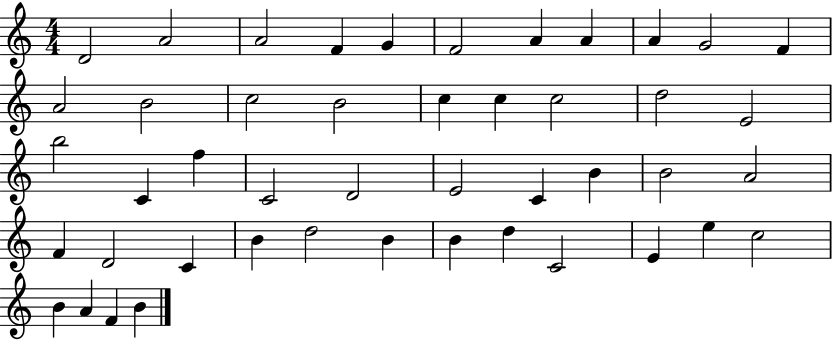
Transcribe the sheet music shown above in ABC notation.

X:1
T:
M:4/4
L:1/8
K:C
D4 A4 | A4 F2 G2 | F4 A2 A2 | A2 G4 F2 |
A4 B4 | c4 B4 | c2 c2 c4 | d4 E4 |
b4 C2 f2 | C4 D4 | E4 C2 B2 | B4 A4 |
F2 D4 C2 | B2 d4 B2 | B2 d2 C4 | E2 e2 c4 |
B2 A2 F2 B2 |]